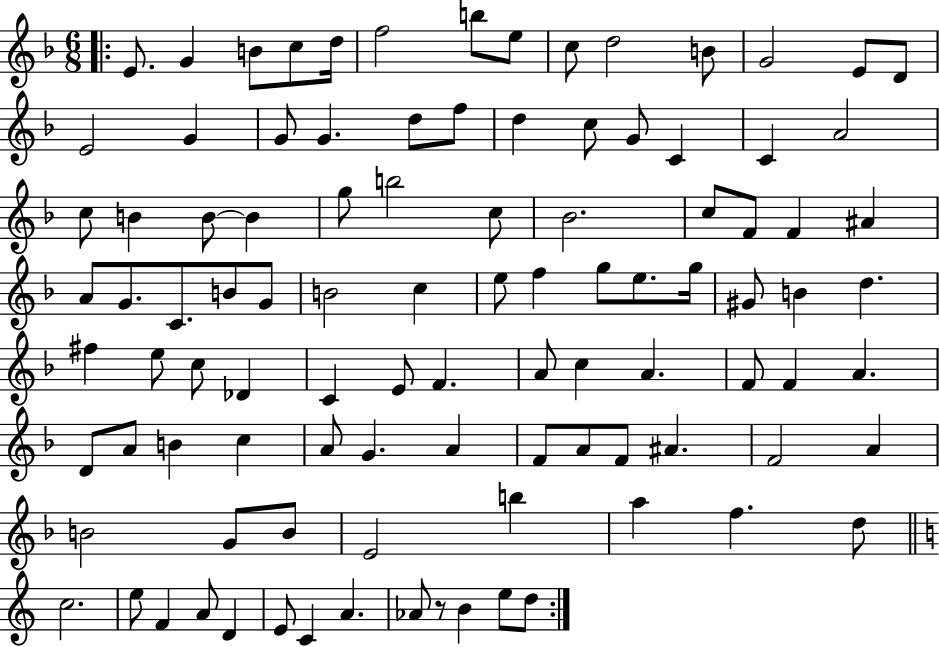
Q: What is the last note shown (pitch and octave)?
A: D5